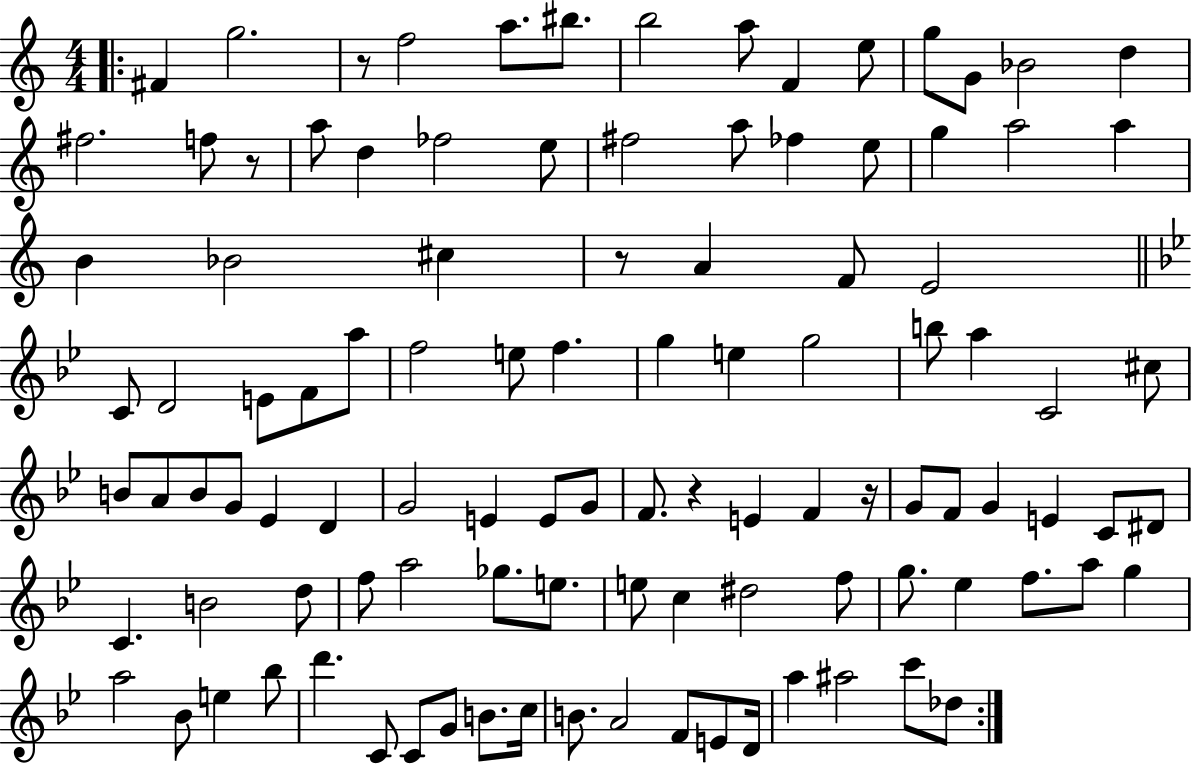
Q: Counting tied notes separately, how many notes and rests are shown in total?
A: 106